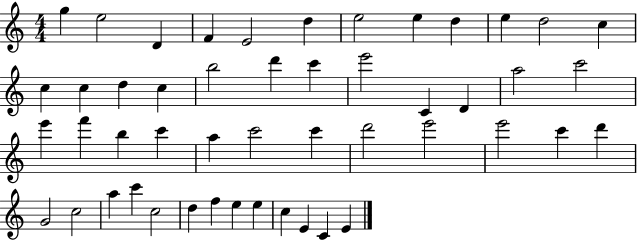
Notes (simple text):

G5/q E5/h D4/q F4/q E4/h D5/q E5/h E5/q D5/q E5/q D5/h C5/q C5/q C5/q D5/q C5/q B5/h D6/q C6/q E6/h C4/q D4/q A5/h C6/h E6/q F6/q B5/q C6/q A5/q C6/h C6/q D6/h E6/h E6/h C6/q D6/q G4/h C5/h A5/q C6/q C5/h D5/q F5/q E5/q E5/q C5/q E4/q C4/q E4/q